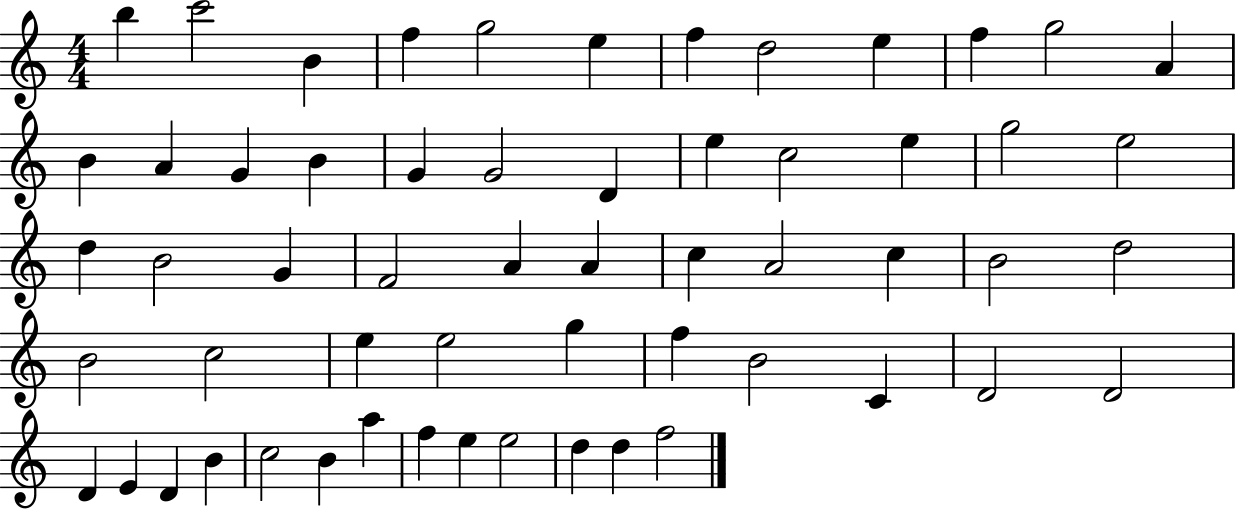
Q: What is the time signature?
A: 4/4